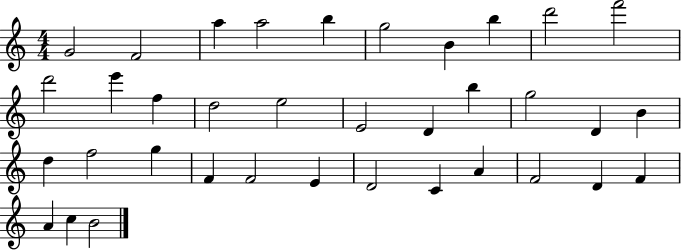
X:1
T:
M:4/4
L:1/8
K:C
G4 F4 | a2 a4 b2 | g4 B2 b2 | d'4 f'4 |
d'4 e'2 f2 | d4 e4 | E4 D2 b2 | g4 D2 B2 |
d2 f4 g2 | F2 F4 E2 | D4 C2 A2 | F4 D2 F2 |
A2 c2 B4 |]